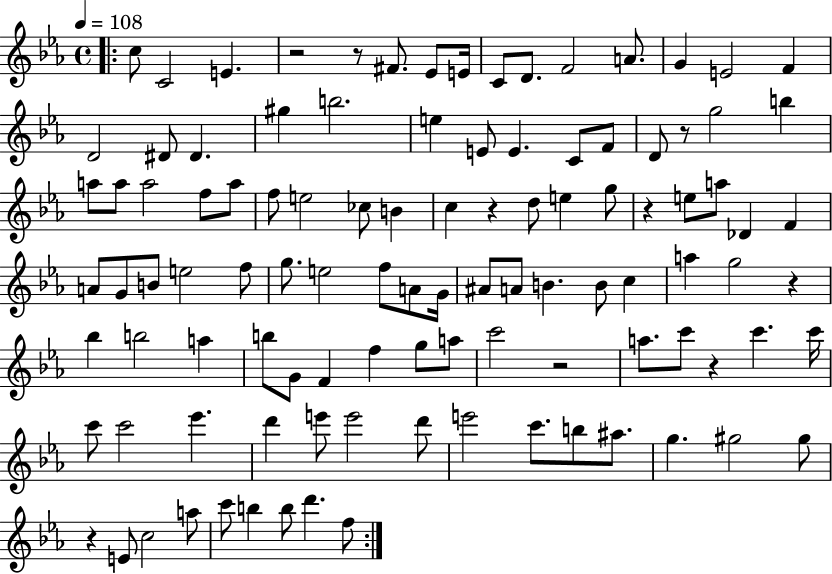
X:1
T:
M:C
L:1/8
Q:1/4=108
K:Eb
|: c C4 =E3 | z4 z ^F3/2 E =E/2 | C D3/2 F4 =A3/2 | G2 =E4 F2 |
D4 ^D ^D3 | ^g2 =b6 | =e2 =E =E3 C F | D z g4 =b2 |
=a =a =a4 f =a | f =e4 _c =B2 | c2 z2 d =e2 g | z2 =e =a _D2 F2 |
=A G =B =e4 f | g3/2 =e4 f =A G/2 | ^A =A =B3 =B c2 | =a2 g4 z2 |
b2 =b4 =a2 | =b G F2 f2 g =a | c'4 z4 | =a3/2 c' z2 c'3 c'/2 |
c' c'4 e'3 | d'2 =e' =e'4 d' | =e'4 c'3/2 =b ^a3/2 | g3 ^g4 ^g |
z2 =E c4 =a | c' =b2 =b d'3 f :|